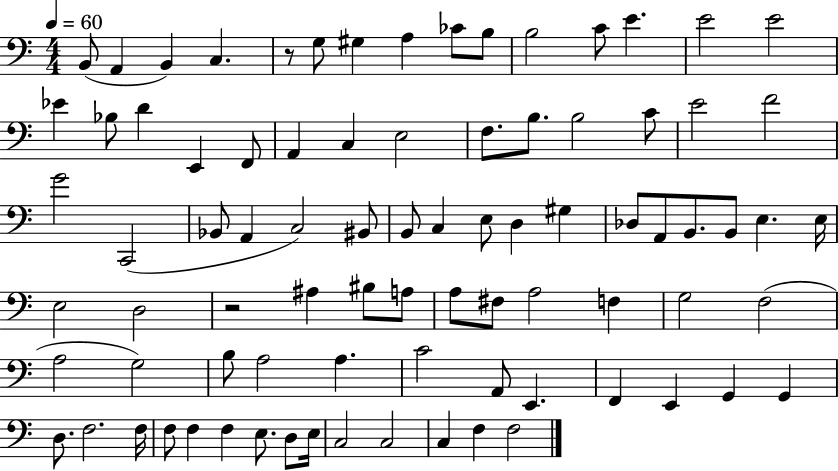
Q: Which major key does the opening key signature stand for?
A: C major